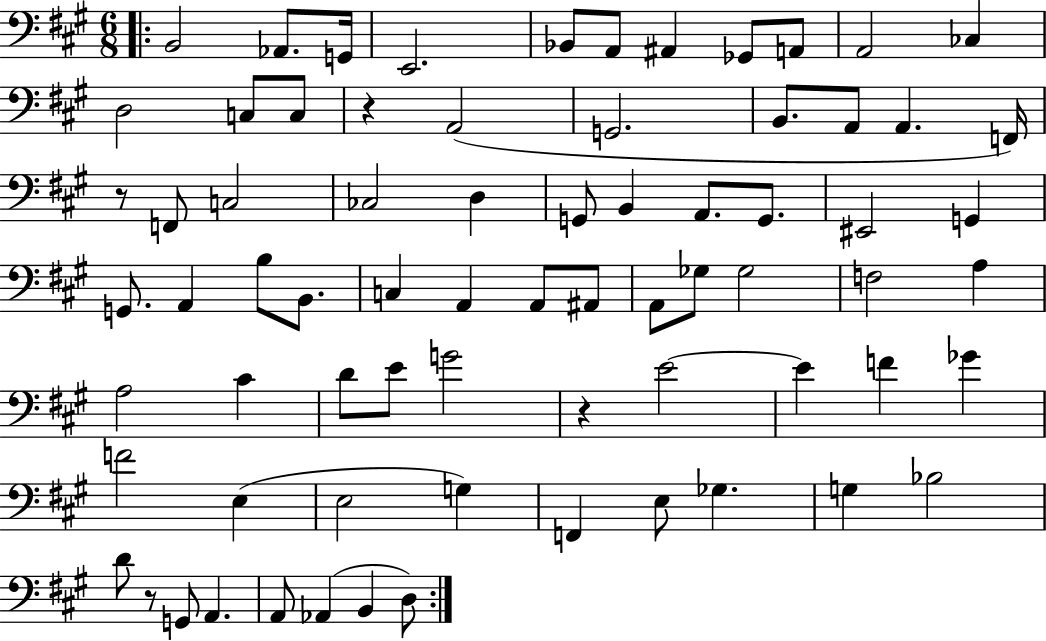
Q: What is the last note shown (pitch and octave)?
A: D3